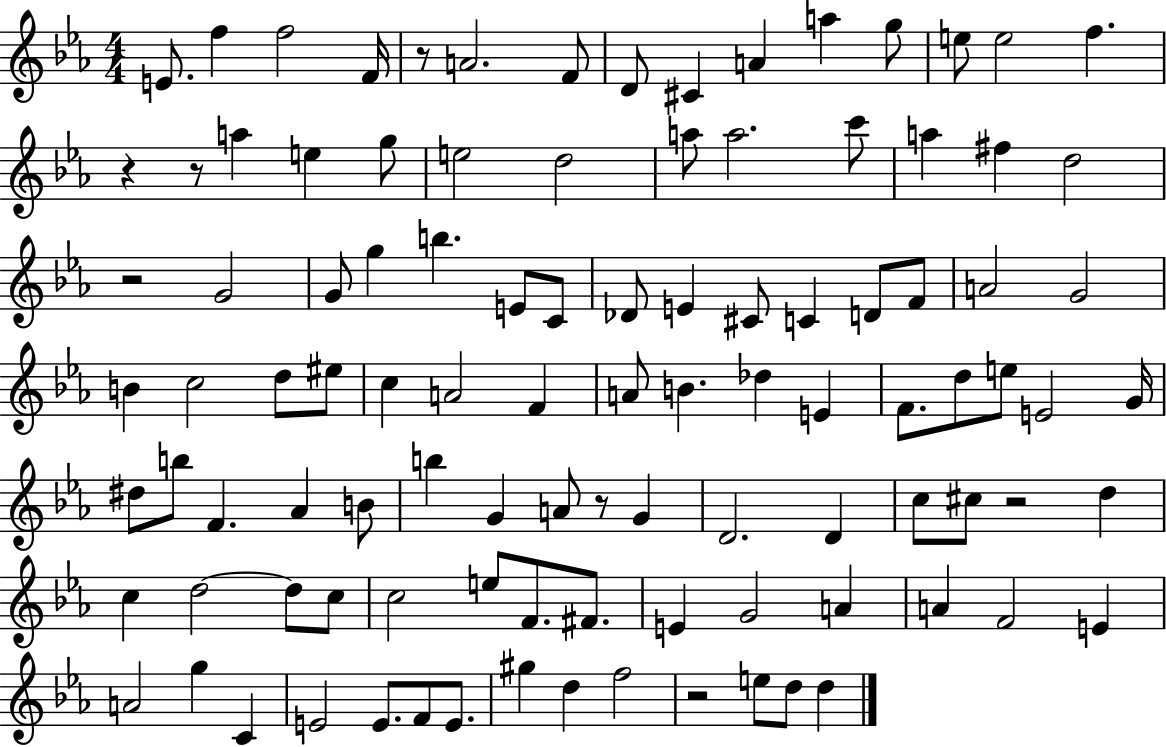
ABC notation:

X:1
T:
M:4/4
L:1/8
K:Eb
=E3/2 f2 f4 F/2 | z =A6 F | D ^C2 =A2 =a2 g | =e =e4 f3 |
z2 z =a2 =e2 g | =e4 d4 | =a =a6 c' | =a2 ^f2 d4 |
z4 G4 | G g2 =b3 =E C | _D =E2 ^C =C2 =D F | =A4 G4 |
=B2 c4 d ^e | c2 =A4 F2 | =A =B3 _d2 =E2 | F3/2 d =e =E4 G/2 |
^d =b F3 A2 =B | =b2 G2 =A z G2 | D6 D2 | c ^c z4 d2 |
c2 d4- d c | c4 =e F3/2 ^F3/2 | =E2 G4 =A2 | =A2 F4 =E2 |
=A4 g2 C2 | =E4 =E3/2 F =E3/2 | ^g2 d2 f4 | z4 =e d d2 |]